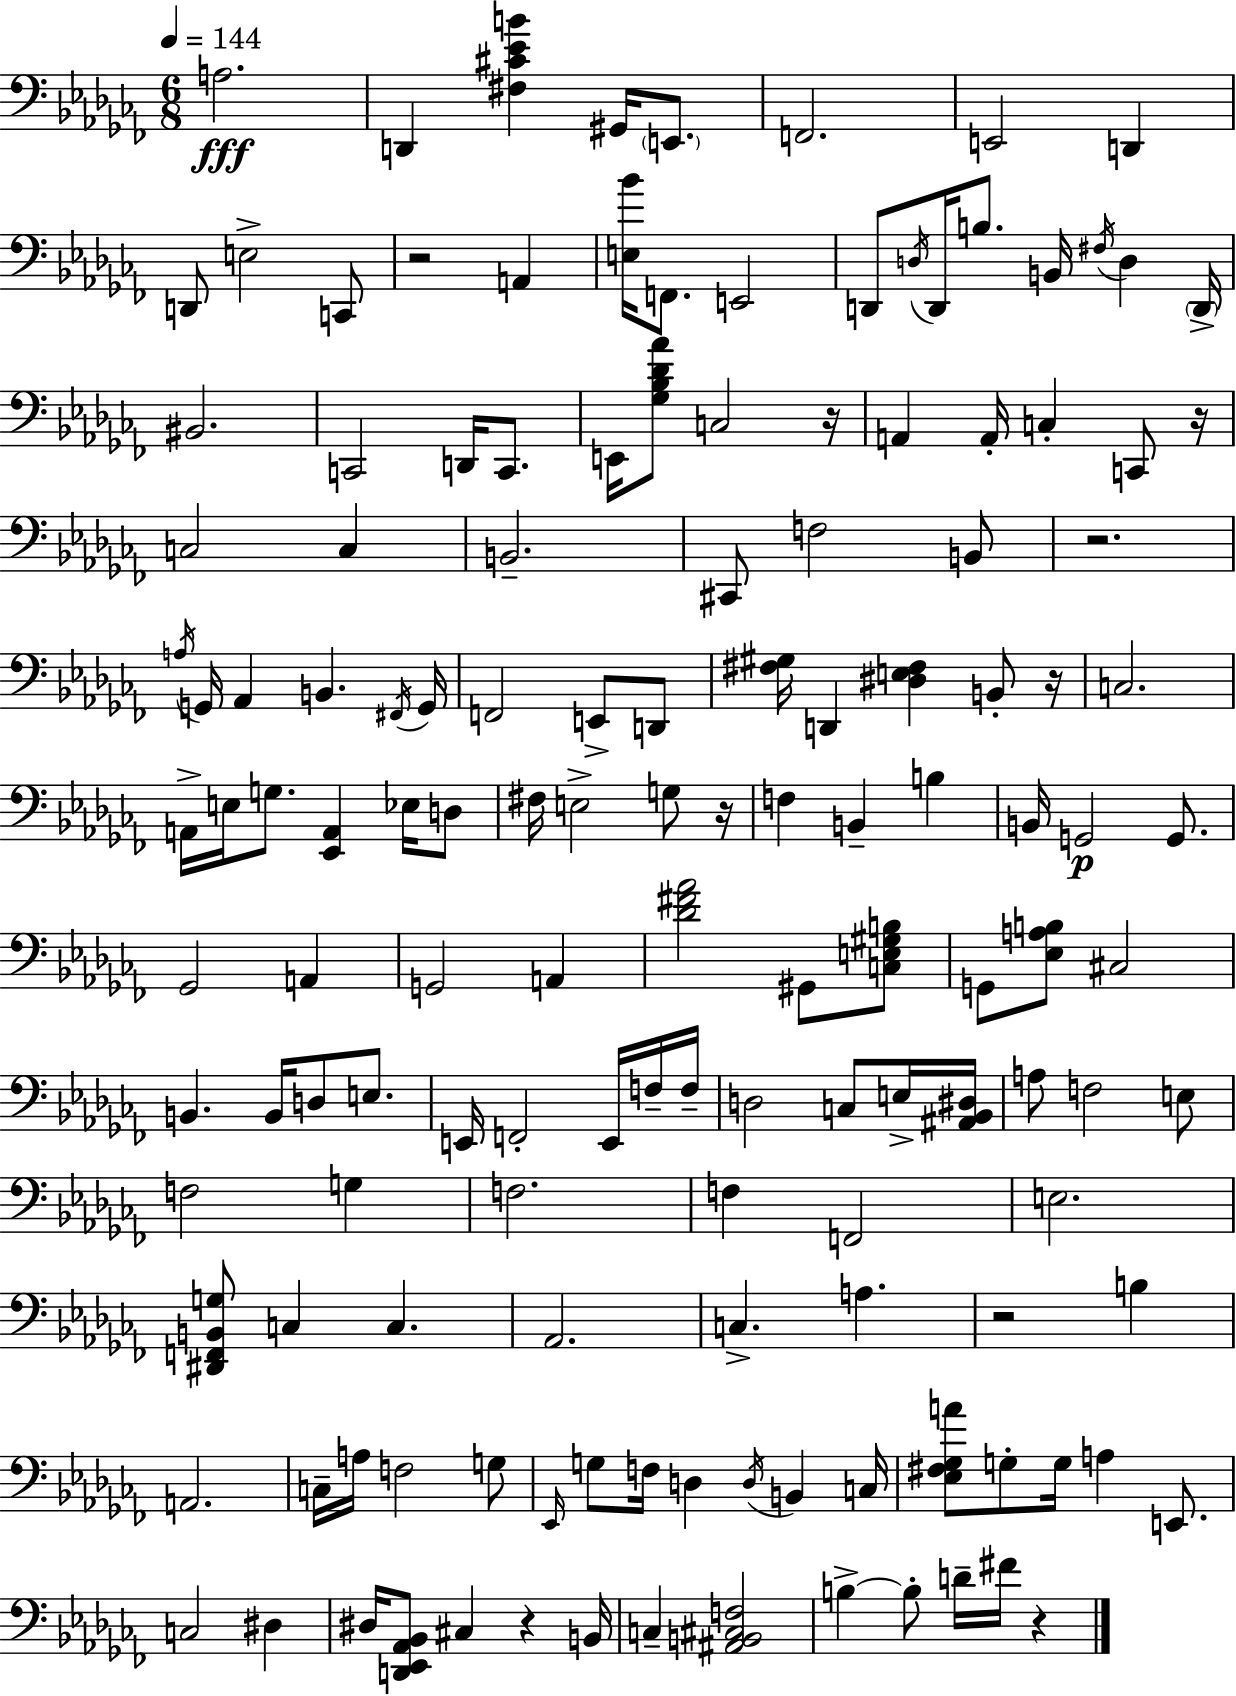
{
  \clef bass
  \numericTimeSignature
  \time 6/8
  \key aes \minor
  \tempo 4 = 144
  a2.\fff | d,4 <fis cis' ees' b'>4 gis,16 \parenthesize e,8. | f,2. | e,2 d,4 | \break d,8 e2-> c,8 | r2 a,4 | <e bes'>16 f,8. e,2 | d,8 \acciaccatura { d16 } d,16 b8. b,16 \acciaccatura { fis16 } d4 \parenthesize d,16-> | \break bis,2. | c,2 d,16 c,8. | e,16 <ges bes des' aes'>8 c2 r16 | a,4 a,16-. c4-. c,8 r16 | \break c2 c4 | b,2.-- | cis,8 f2 b,8 | r2. | \break \acciaccatura { a16 } g,16 aes,4 b,4. \acciaccatura { fis,16 } g,16 | f,2 e,8-> d,8 | <fis gis>16 d,4 <dis e fis>4 b,8-. r16 | c2. | \break a,16-> e16 g8. <ees, a,>4 ees16 d8 | fis16 e2-> g8 r16 | f4 b,4-- b4 | b,16 g,2\p g,8. | \break ges,2 a,4 | g,2 a,4 | <des' fis' aes'>2 gis,8 <c e gis b>8 | g,8 <ees a b>8 cis2 | \break b,4. b,16 d8 e8. | e,16 f,2-. e,16 f16-- f16-- | d2 c8 e16-> <ais, bes, dis>16 | a8 f2 e8 | \break f2 g4 | f2. | f4 f,2 | e2. | \break <dis, f, b, g>8 c4 c4. | aes,2. | c4.-> a4. | r2 b4 | \break a,2. | c16-- a16 f2 g8 | \grace { ees,16 } g8 f16 d4 \acciaccatura { d16 } b,4 c16 | <ees fis ges a'>8 g8-. g16 a4 e,8. | \break c2 dis4 | dis16 <d, ees, aes, bes,>8 cis4 r4 b,16 | c4-- <ais, b, cis f>2 | b4->~ b8-. d'16-- fis'16 r4 | \break \bar "|."
}